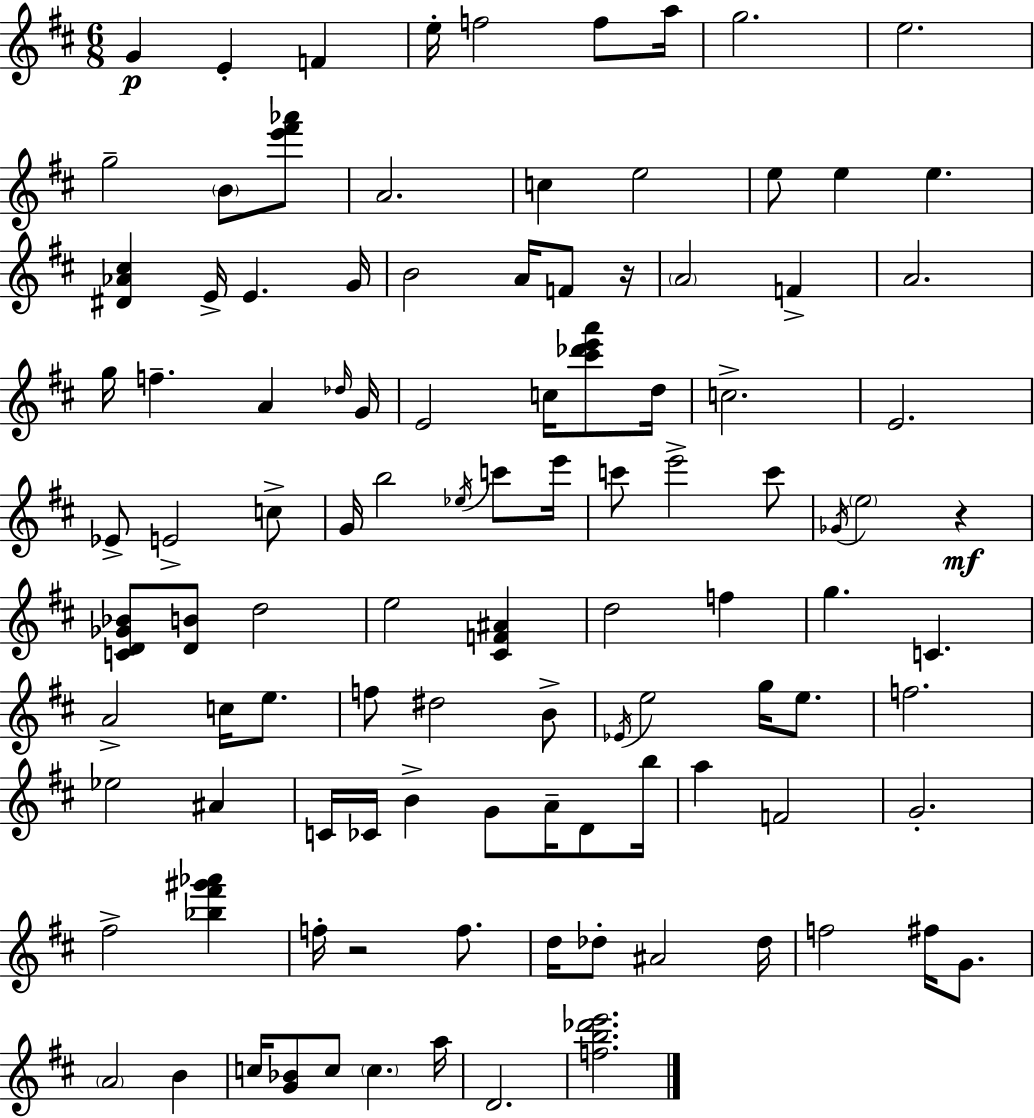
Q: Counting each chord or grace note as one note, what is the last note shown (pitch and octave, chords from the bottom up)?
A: [F5,B5,Db6,E6]